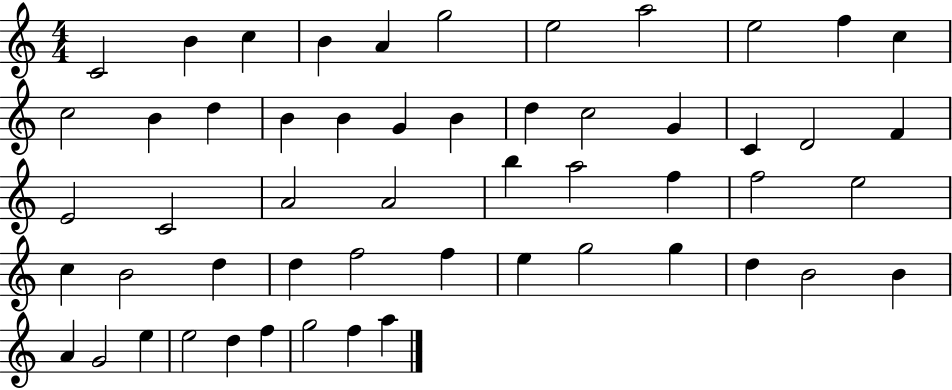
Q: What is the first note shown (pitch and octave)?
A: C4